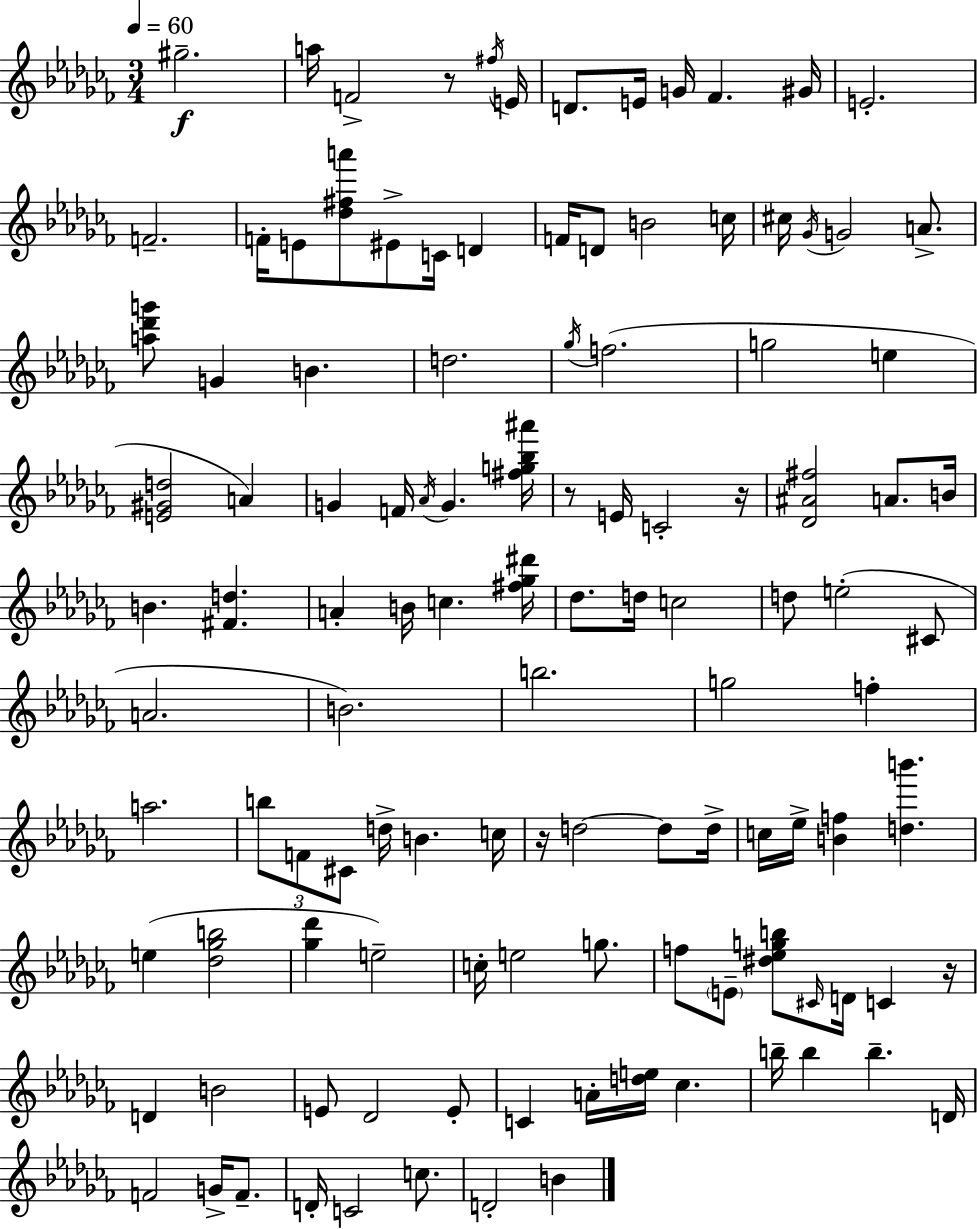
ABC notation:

X:1
T:
M:3/4
L:1/8
Q:1/4=60
K:Abm
!f!!tenuto!^g6 | =a/2 !accent!=F4 z {/^f/2} =E/2 | =D3/2 =E/2 =G/2 F3 ^G/2 | .=E6 |
!tenuto!=F6 | .=F/2 =E [d^f=a'] !accent!^E =C/2 =D2 | =F/2 =D =B4 =c/2 | ^c/2 {/G/2} =G4 !accent!=A3/2 |
[=ad'=g'] =G2 =B3 | =d6 | {/g/2} (=f6 | =g4 =e2 |
[=E^G=d]4 =A2) | =G2 =F/2 {/A/2} =G3 [^f=gb^a']/2 | z =E/2 .=C4 z/2 | [D^A^f]4 =A3/2 =B/2 |
=B3 [^F=d]3 | .=A2 =B/2 =c3 [^fg^d']/2 | d3/2 =d/2 =c4 | =d (.=e4 ^C |
=A6 | =B6) | =b6 | =g4 .=f2 |
=a6 | (3=b =F ^C !accent!=d/2 =B3 =c/2 | z/2 =d4- =d !accent!=d/2 | =c/2 !accent!e/2 [=B=f]2 [=d=b']3 |
(=e2 [dg=b]4 | [gd']2 !tenuto!=e4) | .=c/2 =e4 =g3/2 | =f !tenuto!=E [^d_e=g=b] {^C/2} =D/2 =C2 z/2 |
=D2 =B4 | =E D4 .=E | =C2 .=A/2 [=d=e]/2 _c3 | !tenuto!=b/2 =b2 !tenuto!=b3 =D/2 |
=F4 !accent!=G/2 !tenuto!=F3/2 | .=D/2 =C4 =c3/2 | .=D4 =B2 |]